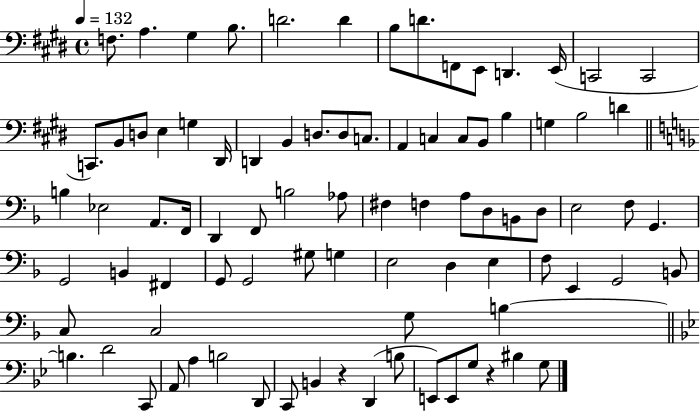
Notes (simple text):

F3/e. A3/q. G#3/q B3/e. D4/h. D4/q B3/e D4/e. F2/e E2/e D2/q. E2/s C2/h C2/h C2/e. B2/e D3/e E3/q G3/q D#2/s D2/q B2/q D3/e. D3/e C3/e. A2/q C3/q C3/e B2/e B3/q G3/q B3/h D4/q B3/q Eb3/h A2/e. F2/s D2/q F2/e B3/h Ab3/e F#3/q F3/q A3/e D3/e B2/e D3/e E3/h F3/e G2/q. G2/h B2/q F#2/q G2/e G2/h G#3/e G3/q E3/h D3/q E3/q F3/e E2/q G2/h B2/e C3/e C3/h G3/e B3/q B3/q. D4/h C2/e A2/e A3/q B3/h D2/e C2/e B2/q R/q D2/q B3/e E2/e E2/e G3/e R/q B#3/q G3/e